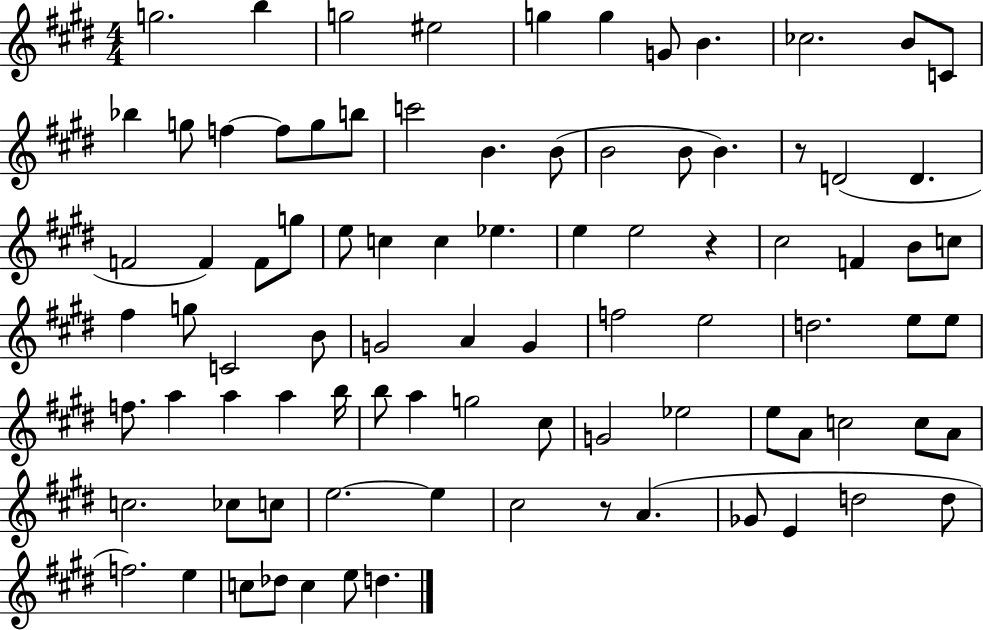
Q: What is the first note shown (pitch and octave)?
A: G5